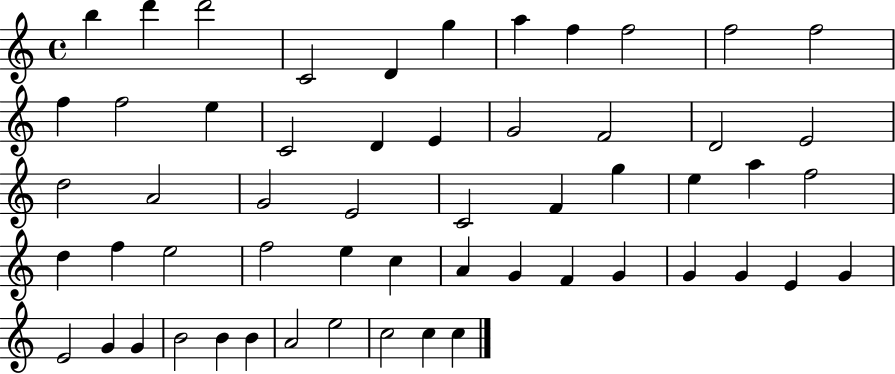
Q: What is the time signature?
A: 4/4